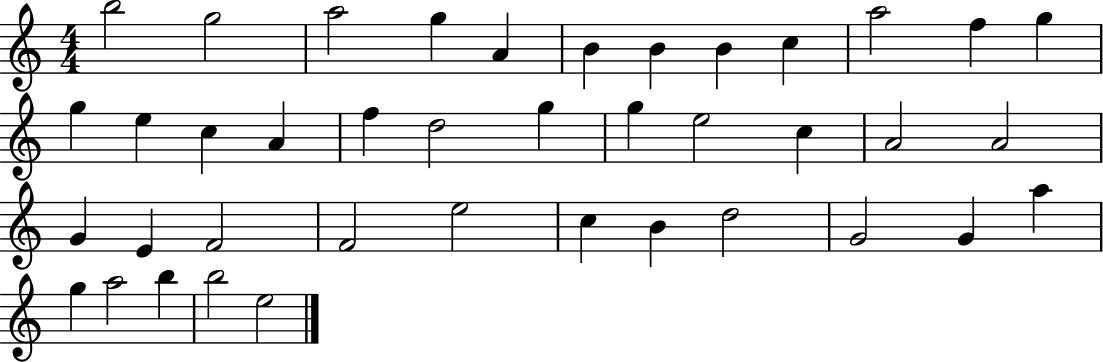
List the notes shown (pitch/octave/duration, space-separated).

B5/h G5/h A5/h G5/q A4/q B4/q B4/q B4/q C5/q A5/h F5/q G5/q G5/q E5/q C5/q A4/q F5/q D5/h G5/q G5/q E5/h C5/q A4/h A4/h G4/q E4/q F4/h F4/h E5/h C5/q B4/q D5/h G4/h G4/q A5/q G5/q A5/h B5/q B5/h E5/h